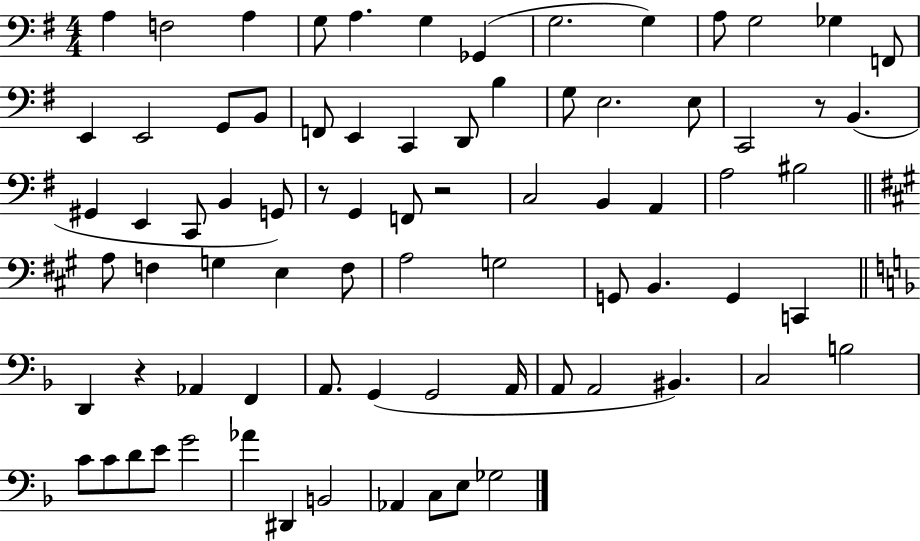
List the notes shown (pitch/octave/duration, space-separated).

A3/q F3/h A3/q G3/e A3/q. G3/q Gb2/q G3/h. G3/q A3/e G3/h Gb3/q F2/e E2/q E2/h G2/e B2/e F2/e E2/q C2/q D2/e B3/q G3/e E3/h. E3/e C2/h R/e B2/q. G#2/q E2/q C2/e B2/q G2/e R/e G2/q F2/e R/h C3/h B2/q A2/q A3/h B#3/h A3/e F3/q G3/q E3/q F3/e A3/h G3/h G2/e B2/q. G2/q C2/q D2/q R/q Ab2/q F2/q A2/e. G2/q G2/h A2/s A2/e A2/h B#2/q. C3/h B3/h C4/e C4/e D4/e E4/e G4/h Ab4/q D#2/q B2/h Ab2/q C3/e E3/e Gb3/h